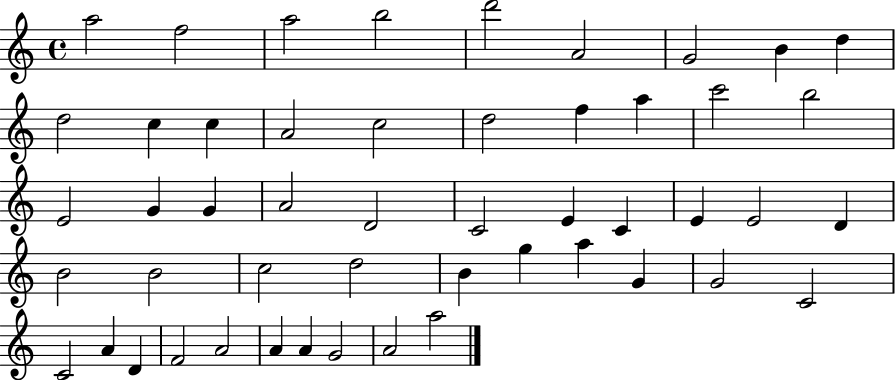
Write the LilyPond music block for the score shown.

{
  \clef treble
  \time 4/4
  \defaultTimeSignature
  \key c \major
  a''2 f''2 | a''2 b''2 | d'''2 a'2 | g'2 b'4 d''4 | \break d''2 c''4 c''4 | a'2 c''2 | d''2 f''4 a''4 | c'''2 b''2 | \break e'2 g'4 g'4 | a'2 d'2 | c'2 e'4 c'4 | e'4 e'2 d'4 | \break b'2 b'2 | c''2 d''2 | b'4 g''4 a''4 g'4 | g'2 c'2 | \break c'2 a'4 d'4 | f'2 a'2 | a'4 a'4 g'2 | a'2 a''2 | \break \bar "|."
}